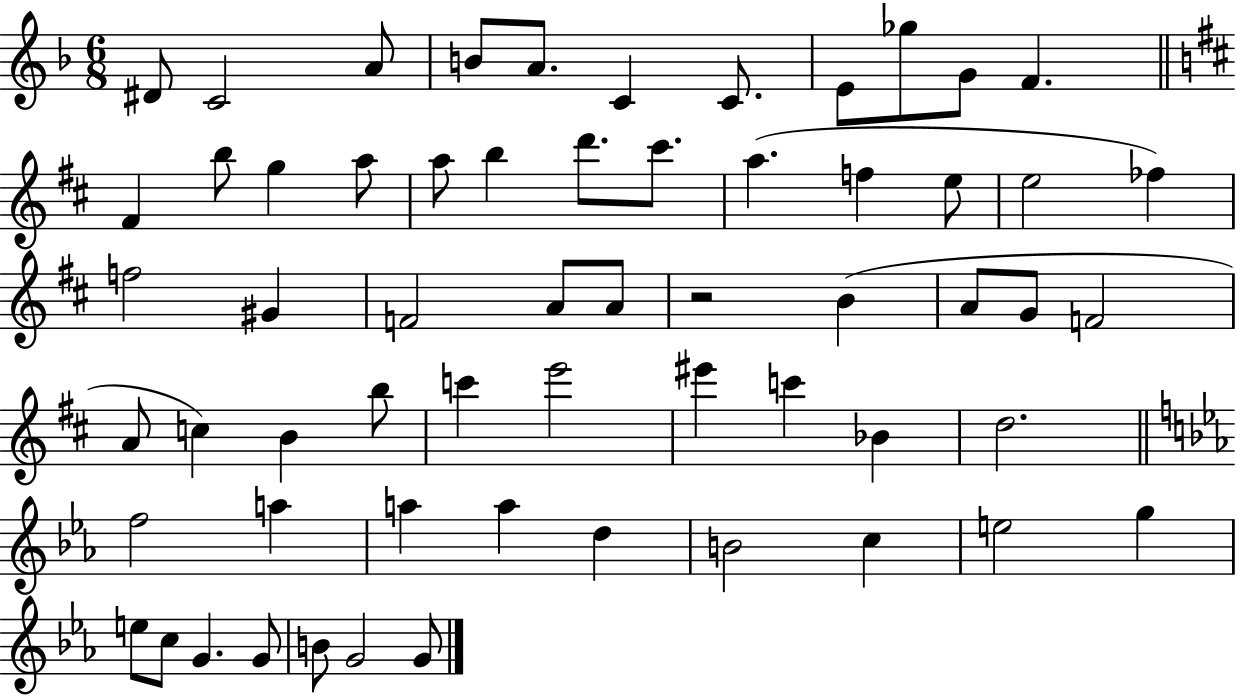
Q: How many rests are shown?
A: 1